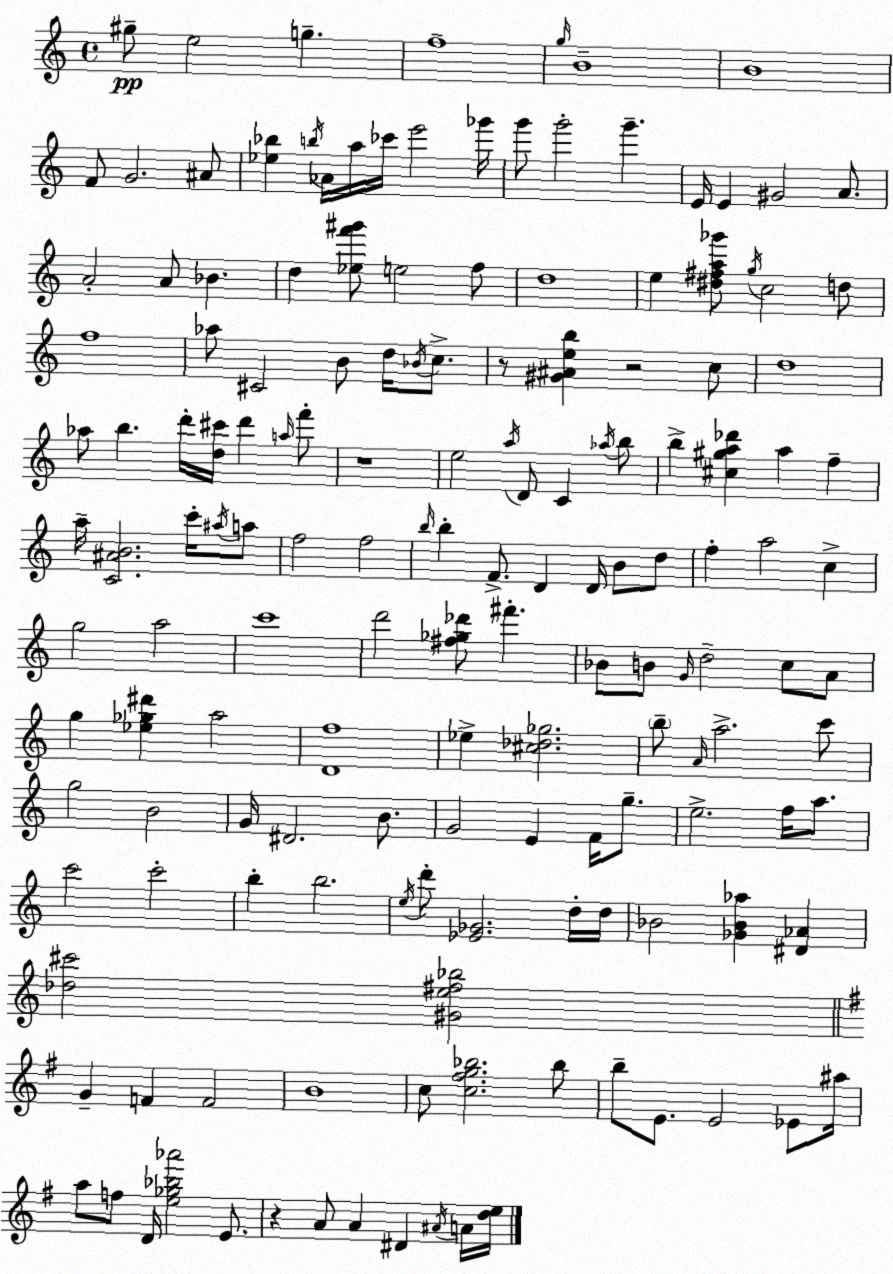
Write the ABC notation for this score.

X:1
T:
M:C
L:1/8
K:C
!pp!!tenuto!^g e4 !tenuto!=g3 | !tenuto!f8 | {g/2} !tenuto!B8 | B8 |
F G6 ^A | [_e_b]2 {/=b/2} _A/2 =a/2 _c'/2 =e'4 _g'/2 | g' .g'4 !tenuto!g'3 | E/2 E2 ^G4 A3/2 |
.A4 A _B3 | d2 [_ef'^g'] =e4 f | d8 | e2 [^d^fa_g'] {/=g/2} c4 =d |
f8 | _a ^C4 B d/2 {/_B/2} !accent!=c3/2 | z [^G^Aeb]2 z4 c | d8 |
_a b3 .d'/2 [d^c']/2 d'2 {=a/2} .f' | z8 | e4 {/a/2} D C2 {/_a/2} b | !accent!b2 [^c^ga_d']2 a2 !tenuto!f2 |
!tenuto!a/2 [C^AB]6 .c'/2 {/^a/2} =a | f4 f4 | {b/2} .b2 !accent!F3/2 D2 D/2 B d | .f2 a4 !accent!c2 |
g4 a4 | c'8 | d'4 [^f_g_d'] .^f'3 | _B =B {G/2} !tenuto!d4 c A |
g2 [_e_g^d']2 a4 | [Df]8 | !accent!_e2 [^c_d_g]6 | !tenuto!b {A/2} !accent!a6 c' |
g4 B4 | G/2 ^D6 B3/2 | G4 E2 F/2 !tenuto!g3/2 | !accent!e6 f/2 a3/2 |
c'4 .c'4 | .b2 b6 | {/e/2} .d' [_E_G]6 .d/2 d/2 | _B4 [_G_B_a]2 [^D_A]2 |
[_d^c']4 [^Ge^f_b]4 ||
K:Em
!tenuto!G2 =F2 =F4 | B8 | c [cfg_b]6 _b | !tenuto!b E3/2 E4 _E ^a/2 |
a =f D/2 [e_g_b_a']4 E3/2 | z2 A A2 ^D2 {/^A/2} =A/2 [=de]/2 |]